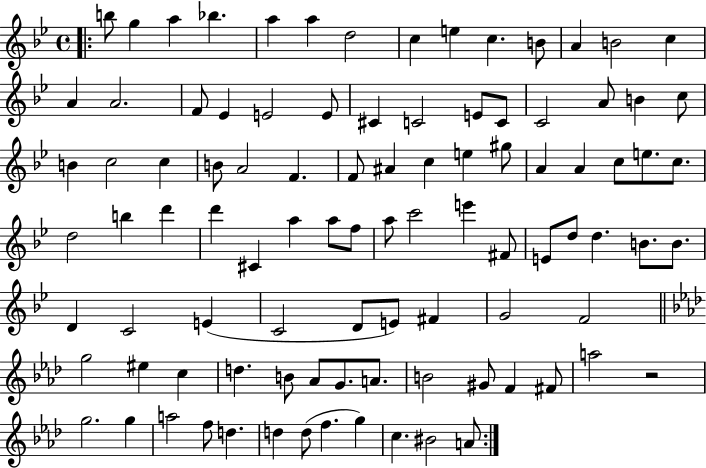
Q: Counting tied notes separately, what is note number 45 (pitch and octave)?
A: D5